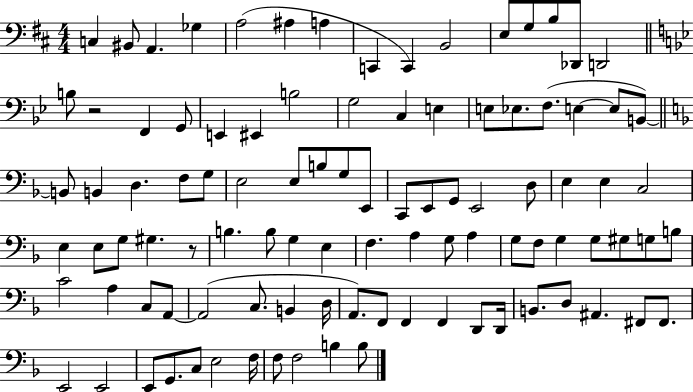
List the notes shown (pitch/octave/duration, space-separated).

C3/q B#2/e A2/q. Gb3/q A3/h A#3/q A3/q C2/q C2/q B2/h E3/e G3/e B3/e Db2/e D2/h B3/e R/h F2/q G2/e E2/q E#2/q B3/h G3/h C3/q E3/q E3/e Eb3/e. F3/e. E3/q E3/e B2/e B2/e B2/q D3/q. F3/e G3/e E3/h E3/e B3/e G3/e E2/e C2/e E2/e G2/e E2/h D3/e E3/q E3/q C3/h E3/q E3/e G3/e G#3/q. R/e B3/q. B3/e G3/q E3/q F3/q. A3/q G3/e A3/q G3/e F3/e G3/q G3/e G#3/e G3/e B3/e C4/h A3/q C3/e A2/e A2/h C3/e. B2/q D3/s A2/e. F2/e F2/q F2/q D2/e D2/s B2/e. D3/e A#2/q. F#2/e F#2/e. E2/h E2/h E2/e G2/e. C3/e E3/h F3/s F3/e F3/h B3/q B3/e